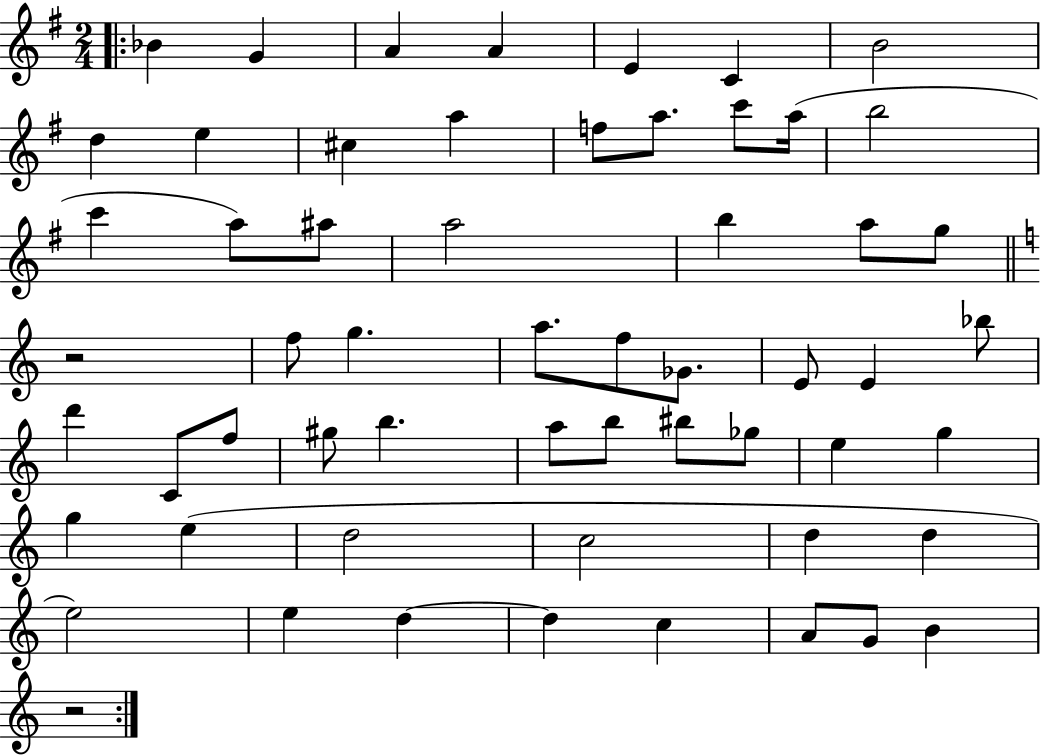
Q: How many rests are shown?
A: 2